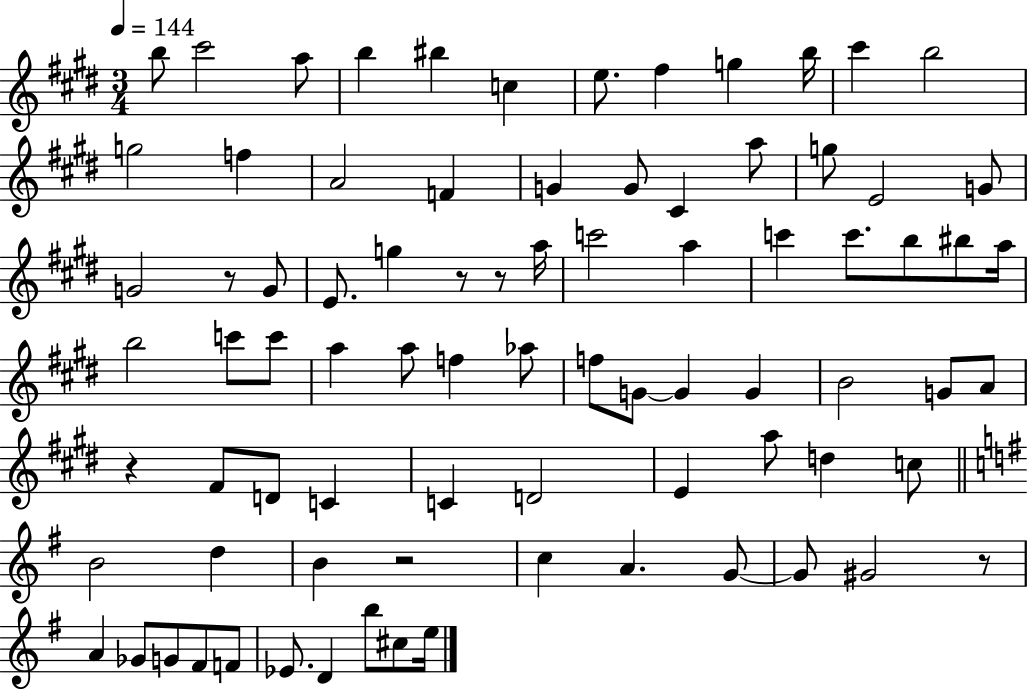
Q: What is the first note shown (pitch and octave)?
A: B5